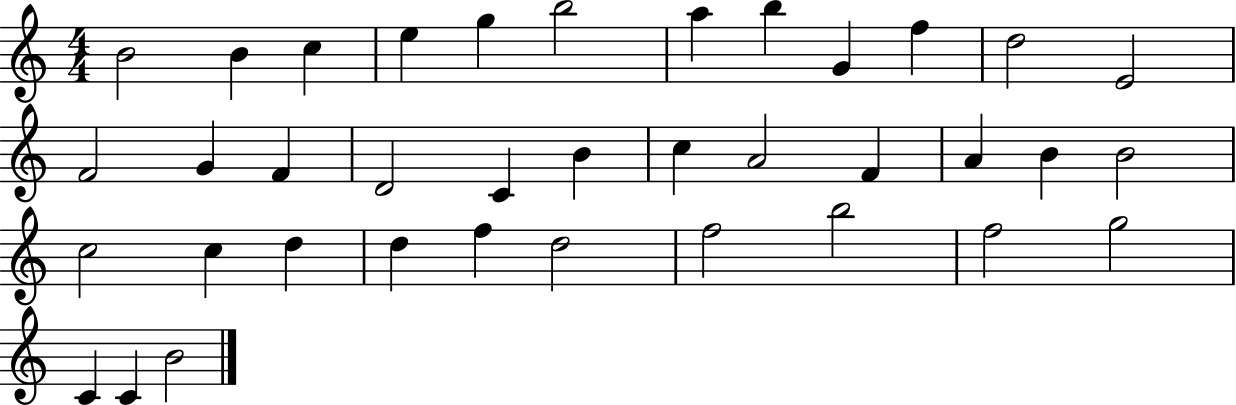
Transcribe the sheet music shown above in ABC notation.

X:1
T:
M:4/4
L:1/8
K:C
B4 B2 c2 | e2 g2 b4 | a2 b2 G2 f2 | d4 E4 |
F4 G2 F2 | D4 C2 B2 | c2 A4 F2 | A2 B2 B4 |
c4 c2 d2 | d2 f2 d4 | f4 b4 | f4 g4 |
C2 C2 B4 |]